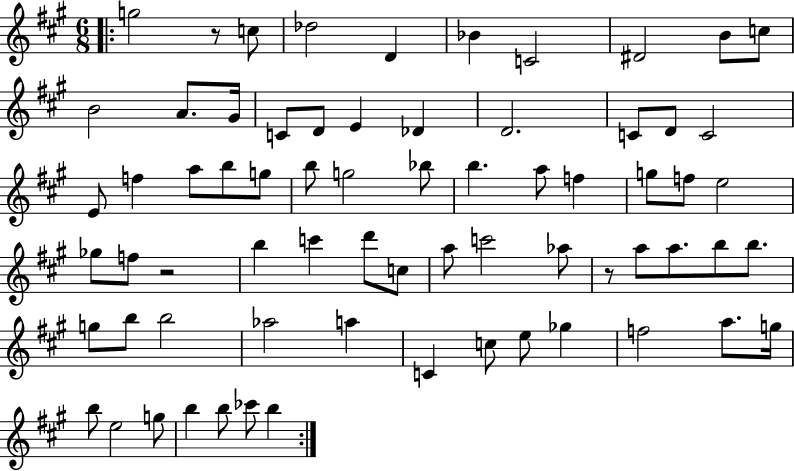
G5/h R/e C5/e Db5/h D4/q Bb4/q C4/h D#4/h B4/e C5/e B4/h A4/e. G#4/s C4/e D4/e E4/q Db4/q D4/h. C4/e D4/e C4/h E4/e F5/q A5/e B5/e G5/e B5/e G5/h Bb5/e B5/q. A5/e F5/q G5/e F5/e E5/h Gb5/e F5/e R/h B5/q C6/q D6/e C5/e A5/e C6/h Ab5/e R/e A5/e A5/e. B5/e B5/e. G5/e B5/e B5/h Ab5/h A5/q C4/q C5/e E5/e Gb5/q F5/h A5/e. G5/s B5/e E5/h G5/e B5/q B5/e Cb6/e B5/q